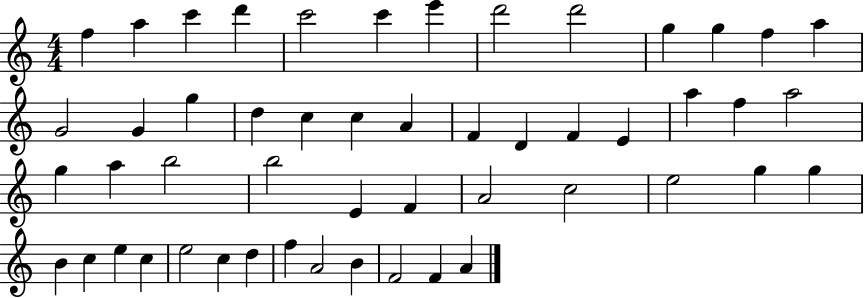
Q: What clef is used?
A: treble